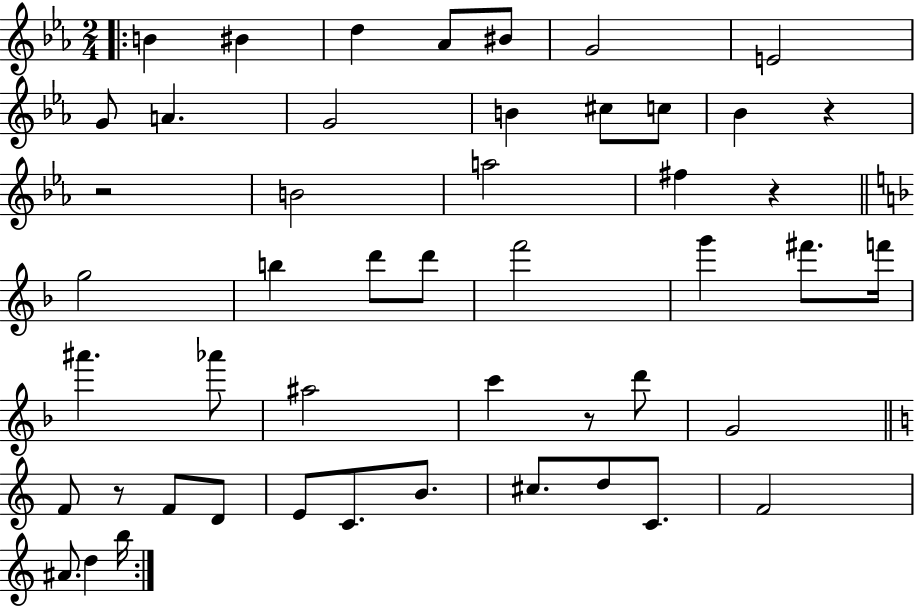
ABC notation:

X:1
T:
M:2/4
L:1/8
K:Eb
|: =B2 ^B2 | d2 A ^B | G4 | =E4 |
G =A3 | G4 | =B2 ^c =c | B2 z2 |
z4 | =B4 | =a4 | ^f2 z2 ||
K:Dm
g4 | =b2 d' d' | f'4 | g'2 ^f'3/2 =f'/2 |
^a'3 _a' | ^a4 | c'2 z d' | G4 ||
K:C
F z F D | E C3/2 B3/2 | ^c3/2 d =C3/2 | F4 |
^A3/2 d2 b/2 :|